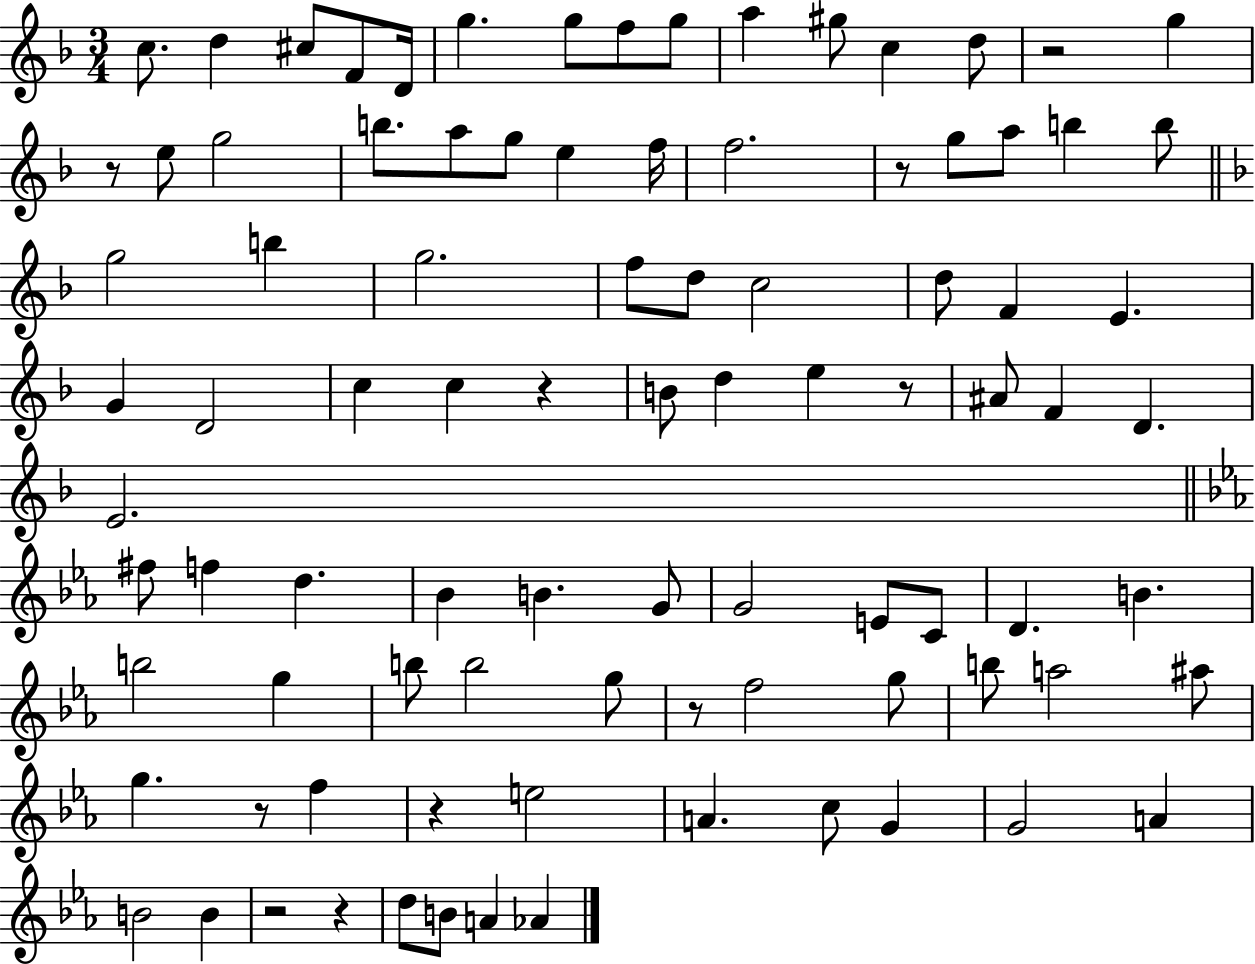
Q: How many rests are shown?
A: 10